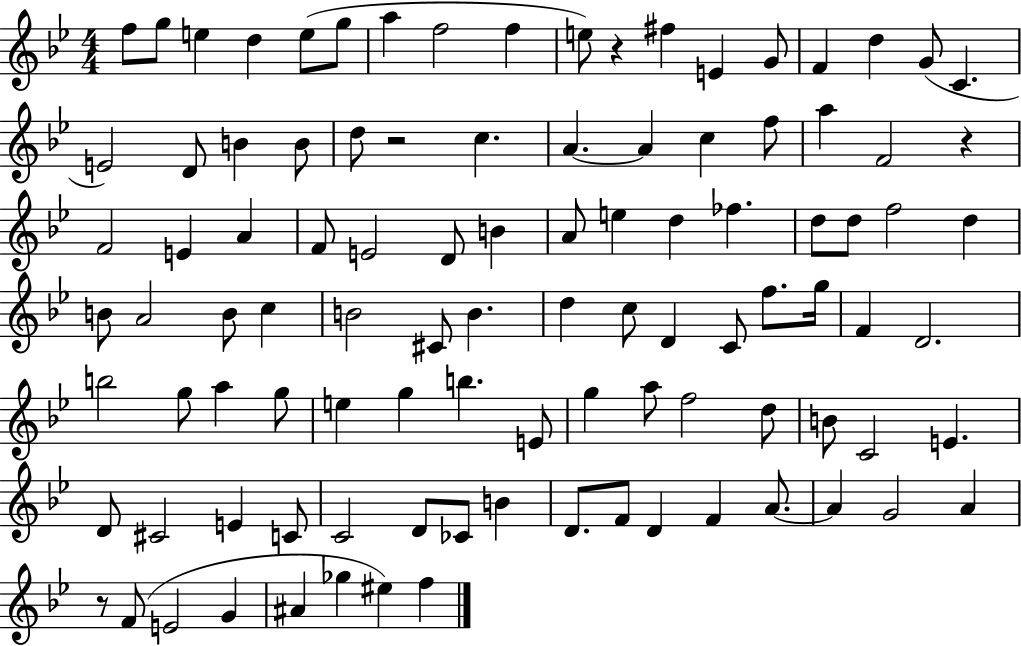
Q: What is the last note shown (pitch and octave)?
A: F5